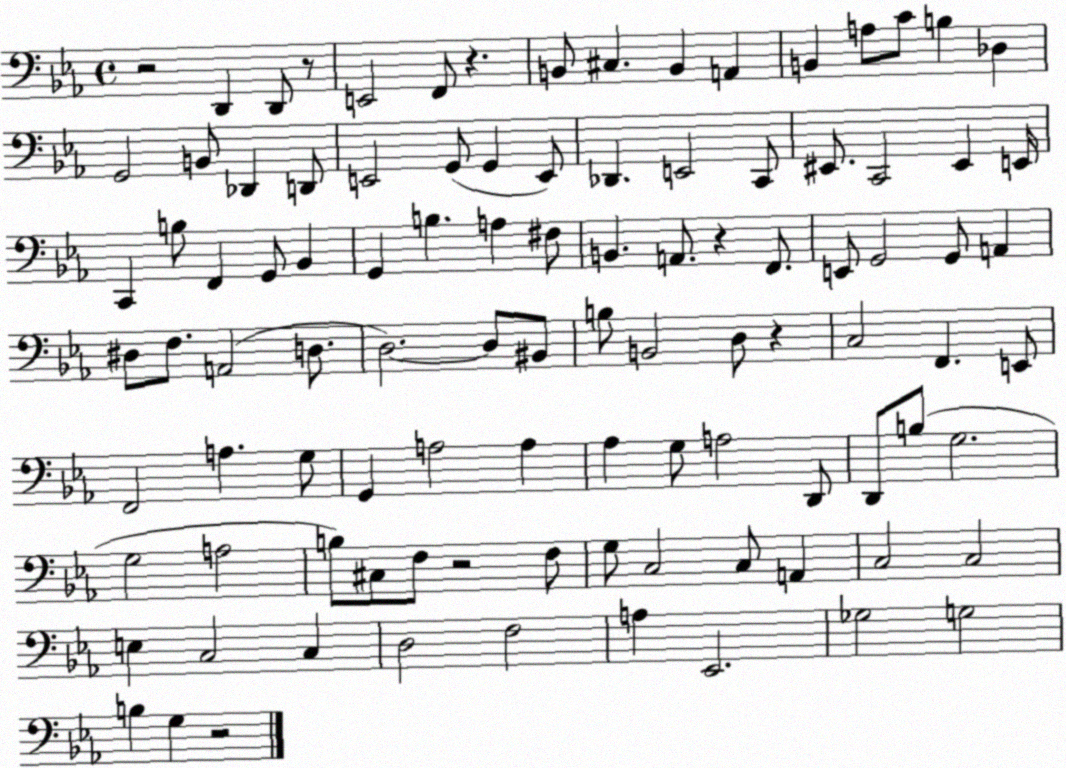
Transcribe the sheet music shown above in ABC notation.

X:1
T:
M:C
L:1/8
K:Eb clef=bass
z4 D,,2 D,, z | =E,,4 F,, z3 | =B,, ^C,3 =B,,2 =A,,2 | =B,,2 =A, C =B,2 _D,2 |
G,,4 =B,, _D,,2 =D,, | =E,,4 (G,, G,,2 =E,,) | _D,,3 =E,,4 C,, | ^E,,3/2 C,,4 ^E,,2 =E,,/2 |
C,,2 =B, F,,2 G,, _B,,2 | G,,2 =B,3 =A,2 ^F, | =B,,3 =A,,3/2 z2 F,,3/2 | =E,, G,,4 G,, =A,,2 |
^D, F,3/2 (=A,,4 =D,3/2 | D,6-) D, ^B,, | =B, =B,,4 D, z2 | C,4 F,,3 =E,, |
F,,4 =A,3 G, | G,,2 =A,4 =A,2 | A,2 G, =A,4 D,, | D,, (=B, G,6 |
G,4 =A,4 | =B,) ^C, F, z4 F, | G, C,4 C, =A,,2 | C,4 C,4 |
=E,2 C,4 C,2 | D,4 F,4 | =A,2 E,,6 | _G,4 =G,4 |
=B,2 G,2 z4 |]